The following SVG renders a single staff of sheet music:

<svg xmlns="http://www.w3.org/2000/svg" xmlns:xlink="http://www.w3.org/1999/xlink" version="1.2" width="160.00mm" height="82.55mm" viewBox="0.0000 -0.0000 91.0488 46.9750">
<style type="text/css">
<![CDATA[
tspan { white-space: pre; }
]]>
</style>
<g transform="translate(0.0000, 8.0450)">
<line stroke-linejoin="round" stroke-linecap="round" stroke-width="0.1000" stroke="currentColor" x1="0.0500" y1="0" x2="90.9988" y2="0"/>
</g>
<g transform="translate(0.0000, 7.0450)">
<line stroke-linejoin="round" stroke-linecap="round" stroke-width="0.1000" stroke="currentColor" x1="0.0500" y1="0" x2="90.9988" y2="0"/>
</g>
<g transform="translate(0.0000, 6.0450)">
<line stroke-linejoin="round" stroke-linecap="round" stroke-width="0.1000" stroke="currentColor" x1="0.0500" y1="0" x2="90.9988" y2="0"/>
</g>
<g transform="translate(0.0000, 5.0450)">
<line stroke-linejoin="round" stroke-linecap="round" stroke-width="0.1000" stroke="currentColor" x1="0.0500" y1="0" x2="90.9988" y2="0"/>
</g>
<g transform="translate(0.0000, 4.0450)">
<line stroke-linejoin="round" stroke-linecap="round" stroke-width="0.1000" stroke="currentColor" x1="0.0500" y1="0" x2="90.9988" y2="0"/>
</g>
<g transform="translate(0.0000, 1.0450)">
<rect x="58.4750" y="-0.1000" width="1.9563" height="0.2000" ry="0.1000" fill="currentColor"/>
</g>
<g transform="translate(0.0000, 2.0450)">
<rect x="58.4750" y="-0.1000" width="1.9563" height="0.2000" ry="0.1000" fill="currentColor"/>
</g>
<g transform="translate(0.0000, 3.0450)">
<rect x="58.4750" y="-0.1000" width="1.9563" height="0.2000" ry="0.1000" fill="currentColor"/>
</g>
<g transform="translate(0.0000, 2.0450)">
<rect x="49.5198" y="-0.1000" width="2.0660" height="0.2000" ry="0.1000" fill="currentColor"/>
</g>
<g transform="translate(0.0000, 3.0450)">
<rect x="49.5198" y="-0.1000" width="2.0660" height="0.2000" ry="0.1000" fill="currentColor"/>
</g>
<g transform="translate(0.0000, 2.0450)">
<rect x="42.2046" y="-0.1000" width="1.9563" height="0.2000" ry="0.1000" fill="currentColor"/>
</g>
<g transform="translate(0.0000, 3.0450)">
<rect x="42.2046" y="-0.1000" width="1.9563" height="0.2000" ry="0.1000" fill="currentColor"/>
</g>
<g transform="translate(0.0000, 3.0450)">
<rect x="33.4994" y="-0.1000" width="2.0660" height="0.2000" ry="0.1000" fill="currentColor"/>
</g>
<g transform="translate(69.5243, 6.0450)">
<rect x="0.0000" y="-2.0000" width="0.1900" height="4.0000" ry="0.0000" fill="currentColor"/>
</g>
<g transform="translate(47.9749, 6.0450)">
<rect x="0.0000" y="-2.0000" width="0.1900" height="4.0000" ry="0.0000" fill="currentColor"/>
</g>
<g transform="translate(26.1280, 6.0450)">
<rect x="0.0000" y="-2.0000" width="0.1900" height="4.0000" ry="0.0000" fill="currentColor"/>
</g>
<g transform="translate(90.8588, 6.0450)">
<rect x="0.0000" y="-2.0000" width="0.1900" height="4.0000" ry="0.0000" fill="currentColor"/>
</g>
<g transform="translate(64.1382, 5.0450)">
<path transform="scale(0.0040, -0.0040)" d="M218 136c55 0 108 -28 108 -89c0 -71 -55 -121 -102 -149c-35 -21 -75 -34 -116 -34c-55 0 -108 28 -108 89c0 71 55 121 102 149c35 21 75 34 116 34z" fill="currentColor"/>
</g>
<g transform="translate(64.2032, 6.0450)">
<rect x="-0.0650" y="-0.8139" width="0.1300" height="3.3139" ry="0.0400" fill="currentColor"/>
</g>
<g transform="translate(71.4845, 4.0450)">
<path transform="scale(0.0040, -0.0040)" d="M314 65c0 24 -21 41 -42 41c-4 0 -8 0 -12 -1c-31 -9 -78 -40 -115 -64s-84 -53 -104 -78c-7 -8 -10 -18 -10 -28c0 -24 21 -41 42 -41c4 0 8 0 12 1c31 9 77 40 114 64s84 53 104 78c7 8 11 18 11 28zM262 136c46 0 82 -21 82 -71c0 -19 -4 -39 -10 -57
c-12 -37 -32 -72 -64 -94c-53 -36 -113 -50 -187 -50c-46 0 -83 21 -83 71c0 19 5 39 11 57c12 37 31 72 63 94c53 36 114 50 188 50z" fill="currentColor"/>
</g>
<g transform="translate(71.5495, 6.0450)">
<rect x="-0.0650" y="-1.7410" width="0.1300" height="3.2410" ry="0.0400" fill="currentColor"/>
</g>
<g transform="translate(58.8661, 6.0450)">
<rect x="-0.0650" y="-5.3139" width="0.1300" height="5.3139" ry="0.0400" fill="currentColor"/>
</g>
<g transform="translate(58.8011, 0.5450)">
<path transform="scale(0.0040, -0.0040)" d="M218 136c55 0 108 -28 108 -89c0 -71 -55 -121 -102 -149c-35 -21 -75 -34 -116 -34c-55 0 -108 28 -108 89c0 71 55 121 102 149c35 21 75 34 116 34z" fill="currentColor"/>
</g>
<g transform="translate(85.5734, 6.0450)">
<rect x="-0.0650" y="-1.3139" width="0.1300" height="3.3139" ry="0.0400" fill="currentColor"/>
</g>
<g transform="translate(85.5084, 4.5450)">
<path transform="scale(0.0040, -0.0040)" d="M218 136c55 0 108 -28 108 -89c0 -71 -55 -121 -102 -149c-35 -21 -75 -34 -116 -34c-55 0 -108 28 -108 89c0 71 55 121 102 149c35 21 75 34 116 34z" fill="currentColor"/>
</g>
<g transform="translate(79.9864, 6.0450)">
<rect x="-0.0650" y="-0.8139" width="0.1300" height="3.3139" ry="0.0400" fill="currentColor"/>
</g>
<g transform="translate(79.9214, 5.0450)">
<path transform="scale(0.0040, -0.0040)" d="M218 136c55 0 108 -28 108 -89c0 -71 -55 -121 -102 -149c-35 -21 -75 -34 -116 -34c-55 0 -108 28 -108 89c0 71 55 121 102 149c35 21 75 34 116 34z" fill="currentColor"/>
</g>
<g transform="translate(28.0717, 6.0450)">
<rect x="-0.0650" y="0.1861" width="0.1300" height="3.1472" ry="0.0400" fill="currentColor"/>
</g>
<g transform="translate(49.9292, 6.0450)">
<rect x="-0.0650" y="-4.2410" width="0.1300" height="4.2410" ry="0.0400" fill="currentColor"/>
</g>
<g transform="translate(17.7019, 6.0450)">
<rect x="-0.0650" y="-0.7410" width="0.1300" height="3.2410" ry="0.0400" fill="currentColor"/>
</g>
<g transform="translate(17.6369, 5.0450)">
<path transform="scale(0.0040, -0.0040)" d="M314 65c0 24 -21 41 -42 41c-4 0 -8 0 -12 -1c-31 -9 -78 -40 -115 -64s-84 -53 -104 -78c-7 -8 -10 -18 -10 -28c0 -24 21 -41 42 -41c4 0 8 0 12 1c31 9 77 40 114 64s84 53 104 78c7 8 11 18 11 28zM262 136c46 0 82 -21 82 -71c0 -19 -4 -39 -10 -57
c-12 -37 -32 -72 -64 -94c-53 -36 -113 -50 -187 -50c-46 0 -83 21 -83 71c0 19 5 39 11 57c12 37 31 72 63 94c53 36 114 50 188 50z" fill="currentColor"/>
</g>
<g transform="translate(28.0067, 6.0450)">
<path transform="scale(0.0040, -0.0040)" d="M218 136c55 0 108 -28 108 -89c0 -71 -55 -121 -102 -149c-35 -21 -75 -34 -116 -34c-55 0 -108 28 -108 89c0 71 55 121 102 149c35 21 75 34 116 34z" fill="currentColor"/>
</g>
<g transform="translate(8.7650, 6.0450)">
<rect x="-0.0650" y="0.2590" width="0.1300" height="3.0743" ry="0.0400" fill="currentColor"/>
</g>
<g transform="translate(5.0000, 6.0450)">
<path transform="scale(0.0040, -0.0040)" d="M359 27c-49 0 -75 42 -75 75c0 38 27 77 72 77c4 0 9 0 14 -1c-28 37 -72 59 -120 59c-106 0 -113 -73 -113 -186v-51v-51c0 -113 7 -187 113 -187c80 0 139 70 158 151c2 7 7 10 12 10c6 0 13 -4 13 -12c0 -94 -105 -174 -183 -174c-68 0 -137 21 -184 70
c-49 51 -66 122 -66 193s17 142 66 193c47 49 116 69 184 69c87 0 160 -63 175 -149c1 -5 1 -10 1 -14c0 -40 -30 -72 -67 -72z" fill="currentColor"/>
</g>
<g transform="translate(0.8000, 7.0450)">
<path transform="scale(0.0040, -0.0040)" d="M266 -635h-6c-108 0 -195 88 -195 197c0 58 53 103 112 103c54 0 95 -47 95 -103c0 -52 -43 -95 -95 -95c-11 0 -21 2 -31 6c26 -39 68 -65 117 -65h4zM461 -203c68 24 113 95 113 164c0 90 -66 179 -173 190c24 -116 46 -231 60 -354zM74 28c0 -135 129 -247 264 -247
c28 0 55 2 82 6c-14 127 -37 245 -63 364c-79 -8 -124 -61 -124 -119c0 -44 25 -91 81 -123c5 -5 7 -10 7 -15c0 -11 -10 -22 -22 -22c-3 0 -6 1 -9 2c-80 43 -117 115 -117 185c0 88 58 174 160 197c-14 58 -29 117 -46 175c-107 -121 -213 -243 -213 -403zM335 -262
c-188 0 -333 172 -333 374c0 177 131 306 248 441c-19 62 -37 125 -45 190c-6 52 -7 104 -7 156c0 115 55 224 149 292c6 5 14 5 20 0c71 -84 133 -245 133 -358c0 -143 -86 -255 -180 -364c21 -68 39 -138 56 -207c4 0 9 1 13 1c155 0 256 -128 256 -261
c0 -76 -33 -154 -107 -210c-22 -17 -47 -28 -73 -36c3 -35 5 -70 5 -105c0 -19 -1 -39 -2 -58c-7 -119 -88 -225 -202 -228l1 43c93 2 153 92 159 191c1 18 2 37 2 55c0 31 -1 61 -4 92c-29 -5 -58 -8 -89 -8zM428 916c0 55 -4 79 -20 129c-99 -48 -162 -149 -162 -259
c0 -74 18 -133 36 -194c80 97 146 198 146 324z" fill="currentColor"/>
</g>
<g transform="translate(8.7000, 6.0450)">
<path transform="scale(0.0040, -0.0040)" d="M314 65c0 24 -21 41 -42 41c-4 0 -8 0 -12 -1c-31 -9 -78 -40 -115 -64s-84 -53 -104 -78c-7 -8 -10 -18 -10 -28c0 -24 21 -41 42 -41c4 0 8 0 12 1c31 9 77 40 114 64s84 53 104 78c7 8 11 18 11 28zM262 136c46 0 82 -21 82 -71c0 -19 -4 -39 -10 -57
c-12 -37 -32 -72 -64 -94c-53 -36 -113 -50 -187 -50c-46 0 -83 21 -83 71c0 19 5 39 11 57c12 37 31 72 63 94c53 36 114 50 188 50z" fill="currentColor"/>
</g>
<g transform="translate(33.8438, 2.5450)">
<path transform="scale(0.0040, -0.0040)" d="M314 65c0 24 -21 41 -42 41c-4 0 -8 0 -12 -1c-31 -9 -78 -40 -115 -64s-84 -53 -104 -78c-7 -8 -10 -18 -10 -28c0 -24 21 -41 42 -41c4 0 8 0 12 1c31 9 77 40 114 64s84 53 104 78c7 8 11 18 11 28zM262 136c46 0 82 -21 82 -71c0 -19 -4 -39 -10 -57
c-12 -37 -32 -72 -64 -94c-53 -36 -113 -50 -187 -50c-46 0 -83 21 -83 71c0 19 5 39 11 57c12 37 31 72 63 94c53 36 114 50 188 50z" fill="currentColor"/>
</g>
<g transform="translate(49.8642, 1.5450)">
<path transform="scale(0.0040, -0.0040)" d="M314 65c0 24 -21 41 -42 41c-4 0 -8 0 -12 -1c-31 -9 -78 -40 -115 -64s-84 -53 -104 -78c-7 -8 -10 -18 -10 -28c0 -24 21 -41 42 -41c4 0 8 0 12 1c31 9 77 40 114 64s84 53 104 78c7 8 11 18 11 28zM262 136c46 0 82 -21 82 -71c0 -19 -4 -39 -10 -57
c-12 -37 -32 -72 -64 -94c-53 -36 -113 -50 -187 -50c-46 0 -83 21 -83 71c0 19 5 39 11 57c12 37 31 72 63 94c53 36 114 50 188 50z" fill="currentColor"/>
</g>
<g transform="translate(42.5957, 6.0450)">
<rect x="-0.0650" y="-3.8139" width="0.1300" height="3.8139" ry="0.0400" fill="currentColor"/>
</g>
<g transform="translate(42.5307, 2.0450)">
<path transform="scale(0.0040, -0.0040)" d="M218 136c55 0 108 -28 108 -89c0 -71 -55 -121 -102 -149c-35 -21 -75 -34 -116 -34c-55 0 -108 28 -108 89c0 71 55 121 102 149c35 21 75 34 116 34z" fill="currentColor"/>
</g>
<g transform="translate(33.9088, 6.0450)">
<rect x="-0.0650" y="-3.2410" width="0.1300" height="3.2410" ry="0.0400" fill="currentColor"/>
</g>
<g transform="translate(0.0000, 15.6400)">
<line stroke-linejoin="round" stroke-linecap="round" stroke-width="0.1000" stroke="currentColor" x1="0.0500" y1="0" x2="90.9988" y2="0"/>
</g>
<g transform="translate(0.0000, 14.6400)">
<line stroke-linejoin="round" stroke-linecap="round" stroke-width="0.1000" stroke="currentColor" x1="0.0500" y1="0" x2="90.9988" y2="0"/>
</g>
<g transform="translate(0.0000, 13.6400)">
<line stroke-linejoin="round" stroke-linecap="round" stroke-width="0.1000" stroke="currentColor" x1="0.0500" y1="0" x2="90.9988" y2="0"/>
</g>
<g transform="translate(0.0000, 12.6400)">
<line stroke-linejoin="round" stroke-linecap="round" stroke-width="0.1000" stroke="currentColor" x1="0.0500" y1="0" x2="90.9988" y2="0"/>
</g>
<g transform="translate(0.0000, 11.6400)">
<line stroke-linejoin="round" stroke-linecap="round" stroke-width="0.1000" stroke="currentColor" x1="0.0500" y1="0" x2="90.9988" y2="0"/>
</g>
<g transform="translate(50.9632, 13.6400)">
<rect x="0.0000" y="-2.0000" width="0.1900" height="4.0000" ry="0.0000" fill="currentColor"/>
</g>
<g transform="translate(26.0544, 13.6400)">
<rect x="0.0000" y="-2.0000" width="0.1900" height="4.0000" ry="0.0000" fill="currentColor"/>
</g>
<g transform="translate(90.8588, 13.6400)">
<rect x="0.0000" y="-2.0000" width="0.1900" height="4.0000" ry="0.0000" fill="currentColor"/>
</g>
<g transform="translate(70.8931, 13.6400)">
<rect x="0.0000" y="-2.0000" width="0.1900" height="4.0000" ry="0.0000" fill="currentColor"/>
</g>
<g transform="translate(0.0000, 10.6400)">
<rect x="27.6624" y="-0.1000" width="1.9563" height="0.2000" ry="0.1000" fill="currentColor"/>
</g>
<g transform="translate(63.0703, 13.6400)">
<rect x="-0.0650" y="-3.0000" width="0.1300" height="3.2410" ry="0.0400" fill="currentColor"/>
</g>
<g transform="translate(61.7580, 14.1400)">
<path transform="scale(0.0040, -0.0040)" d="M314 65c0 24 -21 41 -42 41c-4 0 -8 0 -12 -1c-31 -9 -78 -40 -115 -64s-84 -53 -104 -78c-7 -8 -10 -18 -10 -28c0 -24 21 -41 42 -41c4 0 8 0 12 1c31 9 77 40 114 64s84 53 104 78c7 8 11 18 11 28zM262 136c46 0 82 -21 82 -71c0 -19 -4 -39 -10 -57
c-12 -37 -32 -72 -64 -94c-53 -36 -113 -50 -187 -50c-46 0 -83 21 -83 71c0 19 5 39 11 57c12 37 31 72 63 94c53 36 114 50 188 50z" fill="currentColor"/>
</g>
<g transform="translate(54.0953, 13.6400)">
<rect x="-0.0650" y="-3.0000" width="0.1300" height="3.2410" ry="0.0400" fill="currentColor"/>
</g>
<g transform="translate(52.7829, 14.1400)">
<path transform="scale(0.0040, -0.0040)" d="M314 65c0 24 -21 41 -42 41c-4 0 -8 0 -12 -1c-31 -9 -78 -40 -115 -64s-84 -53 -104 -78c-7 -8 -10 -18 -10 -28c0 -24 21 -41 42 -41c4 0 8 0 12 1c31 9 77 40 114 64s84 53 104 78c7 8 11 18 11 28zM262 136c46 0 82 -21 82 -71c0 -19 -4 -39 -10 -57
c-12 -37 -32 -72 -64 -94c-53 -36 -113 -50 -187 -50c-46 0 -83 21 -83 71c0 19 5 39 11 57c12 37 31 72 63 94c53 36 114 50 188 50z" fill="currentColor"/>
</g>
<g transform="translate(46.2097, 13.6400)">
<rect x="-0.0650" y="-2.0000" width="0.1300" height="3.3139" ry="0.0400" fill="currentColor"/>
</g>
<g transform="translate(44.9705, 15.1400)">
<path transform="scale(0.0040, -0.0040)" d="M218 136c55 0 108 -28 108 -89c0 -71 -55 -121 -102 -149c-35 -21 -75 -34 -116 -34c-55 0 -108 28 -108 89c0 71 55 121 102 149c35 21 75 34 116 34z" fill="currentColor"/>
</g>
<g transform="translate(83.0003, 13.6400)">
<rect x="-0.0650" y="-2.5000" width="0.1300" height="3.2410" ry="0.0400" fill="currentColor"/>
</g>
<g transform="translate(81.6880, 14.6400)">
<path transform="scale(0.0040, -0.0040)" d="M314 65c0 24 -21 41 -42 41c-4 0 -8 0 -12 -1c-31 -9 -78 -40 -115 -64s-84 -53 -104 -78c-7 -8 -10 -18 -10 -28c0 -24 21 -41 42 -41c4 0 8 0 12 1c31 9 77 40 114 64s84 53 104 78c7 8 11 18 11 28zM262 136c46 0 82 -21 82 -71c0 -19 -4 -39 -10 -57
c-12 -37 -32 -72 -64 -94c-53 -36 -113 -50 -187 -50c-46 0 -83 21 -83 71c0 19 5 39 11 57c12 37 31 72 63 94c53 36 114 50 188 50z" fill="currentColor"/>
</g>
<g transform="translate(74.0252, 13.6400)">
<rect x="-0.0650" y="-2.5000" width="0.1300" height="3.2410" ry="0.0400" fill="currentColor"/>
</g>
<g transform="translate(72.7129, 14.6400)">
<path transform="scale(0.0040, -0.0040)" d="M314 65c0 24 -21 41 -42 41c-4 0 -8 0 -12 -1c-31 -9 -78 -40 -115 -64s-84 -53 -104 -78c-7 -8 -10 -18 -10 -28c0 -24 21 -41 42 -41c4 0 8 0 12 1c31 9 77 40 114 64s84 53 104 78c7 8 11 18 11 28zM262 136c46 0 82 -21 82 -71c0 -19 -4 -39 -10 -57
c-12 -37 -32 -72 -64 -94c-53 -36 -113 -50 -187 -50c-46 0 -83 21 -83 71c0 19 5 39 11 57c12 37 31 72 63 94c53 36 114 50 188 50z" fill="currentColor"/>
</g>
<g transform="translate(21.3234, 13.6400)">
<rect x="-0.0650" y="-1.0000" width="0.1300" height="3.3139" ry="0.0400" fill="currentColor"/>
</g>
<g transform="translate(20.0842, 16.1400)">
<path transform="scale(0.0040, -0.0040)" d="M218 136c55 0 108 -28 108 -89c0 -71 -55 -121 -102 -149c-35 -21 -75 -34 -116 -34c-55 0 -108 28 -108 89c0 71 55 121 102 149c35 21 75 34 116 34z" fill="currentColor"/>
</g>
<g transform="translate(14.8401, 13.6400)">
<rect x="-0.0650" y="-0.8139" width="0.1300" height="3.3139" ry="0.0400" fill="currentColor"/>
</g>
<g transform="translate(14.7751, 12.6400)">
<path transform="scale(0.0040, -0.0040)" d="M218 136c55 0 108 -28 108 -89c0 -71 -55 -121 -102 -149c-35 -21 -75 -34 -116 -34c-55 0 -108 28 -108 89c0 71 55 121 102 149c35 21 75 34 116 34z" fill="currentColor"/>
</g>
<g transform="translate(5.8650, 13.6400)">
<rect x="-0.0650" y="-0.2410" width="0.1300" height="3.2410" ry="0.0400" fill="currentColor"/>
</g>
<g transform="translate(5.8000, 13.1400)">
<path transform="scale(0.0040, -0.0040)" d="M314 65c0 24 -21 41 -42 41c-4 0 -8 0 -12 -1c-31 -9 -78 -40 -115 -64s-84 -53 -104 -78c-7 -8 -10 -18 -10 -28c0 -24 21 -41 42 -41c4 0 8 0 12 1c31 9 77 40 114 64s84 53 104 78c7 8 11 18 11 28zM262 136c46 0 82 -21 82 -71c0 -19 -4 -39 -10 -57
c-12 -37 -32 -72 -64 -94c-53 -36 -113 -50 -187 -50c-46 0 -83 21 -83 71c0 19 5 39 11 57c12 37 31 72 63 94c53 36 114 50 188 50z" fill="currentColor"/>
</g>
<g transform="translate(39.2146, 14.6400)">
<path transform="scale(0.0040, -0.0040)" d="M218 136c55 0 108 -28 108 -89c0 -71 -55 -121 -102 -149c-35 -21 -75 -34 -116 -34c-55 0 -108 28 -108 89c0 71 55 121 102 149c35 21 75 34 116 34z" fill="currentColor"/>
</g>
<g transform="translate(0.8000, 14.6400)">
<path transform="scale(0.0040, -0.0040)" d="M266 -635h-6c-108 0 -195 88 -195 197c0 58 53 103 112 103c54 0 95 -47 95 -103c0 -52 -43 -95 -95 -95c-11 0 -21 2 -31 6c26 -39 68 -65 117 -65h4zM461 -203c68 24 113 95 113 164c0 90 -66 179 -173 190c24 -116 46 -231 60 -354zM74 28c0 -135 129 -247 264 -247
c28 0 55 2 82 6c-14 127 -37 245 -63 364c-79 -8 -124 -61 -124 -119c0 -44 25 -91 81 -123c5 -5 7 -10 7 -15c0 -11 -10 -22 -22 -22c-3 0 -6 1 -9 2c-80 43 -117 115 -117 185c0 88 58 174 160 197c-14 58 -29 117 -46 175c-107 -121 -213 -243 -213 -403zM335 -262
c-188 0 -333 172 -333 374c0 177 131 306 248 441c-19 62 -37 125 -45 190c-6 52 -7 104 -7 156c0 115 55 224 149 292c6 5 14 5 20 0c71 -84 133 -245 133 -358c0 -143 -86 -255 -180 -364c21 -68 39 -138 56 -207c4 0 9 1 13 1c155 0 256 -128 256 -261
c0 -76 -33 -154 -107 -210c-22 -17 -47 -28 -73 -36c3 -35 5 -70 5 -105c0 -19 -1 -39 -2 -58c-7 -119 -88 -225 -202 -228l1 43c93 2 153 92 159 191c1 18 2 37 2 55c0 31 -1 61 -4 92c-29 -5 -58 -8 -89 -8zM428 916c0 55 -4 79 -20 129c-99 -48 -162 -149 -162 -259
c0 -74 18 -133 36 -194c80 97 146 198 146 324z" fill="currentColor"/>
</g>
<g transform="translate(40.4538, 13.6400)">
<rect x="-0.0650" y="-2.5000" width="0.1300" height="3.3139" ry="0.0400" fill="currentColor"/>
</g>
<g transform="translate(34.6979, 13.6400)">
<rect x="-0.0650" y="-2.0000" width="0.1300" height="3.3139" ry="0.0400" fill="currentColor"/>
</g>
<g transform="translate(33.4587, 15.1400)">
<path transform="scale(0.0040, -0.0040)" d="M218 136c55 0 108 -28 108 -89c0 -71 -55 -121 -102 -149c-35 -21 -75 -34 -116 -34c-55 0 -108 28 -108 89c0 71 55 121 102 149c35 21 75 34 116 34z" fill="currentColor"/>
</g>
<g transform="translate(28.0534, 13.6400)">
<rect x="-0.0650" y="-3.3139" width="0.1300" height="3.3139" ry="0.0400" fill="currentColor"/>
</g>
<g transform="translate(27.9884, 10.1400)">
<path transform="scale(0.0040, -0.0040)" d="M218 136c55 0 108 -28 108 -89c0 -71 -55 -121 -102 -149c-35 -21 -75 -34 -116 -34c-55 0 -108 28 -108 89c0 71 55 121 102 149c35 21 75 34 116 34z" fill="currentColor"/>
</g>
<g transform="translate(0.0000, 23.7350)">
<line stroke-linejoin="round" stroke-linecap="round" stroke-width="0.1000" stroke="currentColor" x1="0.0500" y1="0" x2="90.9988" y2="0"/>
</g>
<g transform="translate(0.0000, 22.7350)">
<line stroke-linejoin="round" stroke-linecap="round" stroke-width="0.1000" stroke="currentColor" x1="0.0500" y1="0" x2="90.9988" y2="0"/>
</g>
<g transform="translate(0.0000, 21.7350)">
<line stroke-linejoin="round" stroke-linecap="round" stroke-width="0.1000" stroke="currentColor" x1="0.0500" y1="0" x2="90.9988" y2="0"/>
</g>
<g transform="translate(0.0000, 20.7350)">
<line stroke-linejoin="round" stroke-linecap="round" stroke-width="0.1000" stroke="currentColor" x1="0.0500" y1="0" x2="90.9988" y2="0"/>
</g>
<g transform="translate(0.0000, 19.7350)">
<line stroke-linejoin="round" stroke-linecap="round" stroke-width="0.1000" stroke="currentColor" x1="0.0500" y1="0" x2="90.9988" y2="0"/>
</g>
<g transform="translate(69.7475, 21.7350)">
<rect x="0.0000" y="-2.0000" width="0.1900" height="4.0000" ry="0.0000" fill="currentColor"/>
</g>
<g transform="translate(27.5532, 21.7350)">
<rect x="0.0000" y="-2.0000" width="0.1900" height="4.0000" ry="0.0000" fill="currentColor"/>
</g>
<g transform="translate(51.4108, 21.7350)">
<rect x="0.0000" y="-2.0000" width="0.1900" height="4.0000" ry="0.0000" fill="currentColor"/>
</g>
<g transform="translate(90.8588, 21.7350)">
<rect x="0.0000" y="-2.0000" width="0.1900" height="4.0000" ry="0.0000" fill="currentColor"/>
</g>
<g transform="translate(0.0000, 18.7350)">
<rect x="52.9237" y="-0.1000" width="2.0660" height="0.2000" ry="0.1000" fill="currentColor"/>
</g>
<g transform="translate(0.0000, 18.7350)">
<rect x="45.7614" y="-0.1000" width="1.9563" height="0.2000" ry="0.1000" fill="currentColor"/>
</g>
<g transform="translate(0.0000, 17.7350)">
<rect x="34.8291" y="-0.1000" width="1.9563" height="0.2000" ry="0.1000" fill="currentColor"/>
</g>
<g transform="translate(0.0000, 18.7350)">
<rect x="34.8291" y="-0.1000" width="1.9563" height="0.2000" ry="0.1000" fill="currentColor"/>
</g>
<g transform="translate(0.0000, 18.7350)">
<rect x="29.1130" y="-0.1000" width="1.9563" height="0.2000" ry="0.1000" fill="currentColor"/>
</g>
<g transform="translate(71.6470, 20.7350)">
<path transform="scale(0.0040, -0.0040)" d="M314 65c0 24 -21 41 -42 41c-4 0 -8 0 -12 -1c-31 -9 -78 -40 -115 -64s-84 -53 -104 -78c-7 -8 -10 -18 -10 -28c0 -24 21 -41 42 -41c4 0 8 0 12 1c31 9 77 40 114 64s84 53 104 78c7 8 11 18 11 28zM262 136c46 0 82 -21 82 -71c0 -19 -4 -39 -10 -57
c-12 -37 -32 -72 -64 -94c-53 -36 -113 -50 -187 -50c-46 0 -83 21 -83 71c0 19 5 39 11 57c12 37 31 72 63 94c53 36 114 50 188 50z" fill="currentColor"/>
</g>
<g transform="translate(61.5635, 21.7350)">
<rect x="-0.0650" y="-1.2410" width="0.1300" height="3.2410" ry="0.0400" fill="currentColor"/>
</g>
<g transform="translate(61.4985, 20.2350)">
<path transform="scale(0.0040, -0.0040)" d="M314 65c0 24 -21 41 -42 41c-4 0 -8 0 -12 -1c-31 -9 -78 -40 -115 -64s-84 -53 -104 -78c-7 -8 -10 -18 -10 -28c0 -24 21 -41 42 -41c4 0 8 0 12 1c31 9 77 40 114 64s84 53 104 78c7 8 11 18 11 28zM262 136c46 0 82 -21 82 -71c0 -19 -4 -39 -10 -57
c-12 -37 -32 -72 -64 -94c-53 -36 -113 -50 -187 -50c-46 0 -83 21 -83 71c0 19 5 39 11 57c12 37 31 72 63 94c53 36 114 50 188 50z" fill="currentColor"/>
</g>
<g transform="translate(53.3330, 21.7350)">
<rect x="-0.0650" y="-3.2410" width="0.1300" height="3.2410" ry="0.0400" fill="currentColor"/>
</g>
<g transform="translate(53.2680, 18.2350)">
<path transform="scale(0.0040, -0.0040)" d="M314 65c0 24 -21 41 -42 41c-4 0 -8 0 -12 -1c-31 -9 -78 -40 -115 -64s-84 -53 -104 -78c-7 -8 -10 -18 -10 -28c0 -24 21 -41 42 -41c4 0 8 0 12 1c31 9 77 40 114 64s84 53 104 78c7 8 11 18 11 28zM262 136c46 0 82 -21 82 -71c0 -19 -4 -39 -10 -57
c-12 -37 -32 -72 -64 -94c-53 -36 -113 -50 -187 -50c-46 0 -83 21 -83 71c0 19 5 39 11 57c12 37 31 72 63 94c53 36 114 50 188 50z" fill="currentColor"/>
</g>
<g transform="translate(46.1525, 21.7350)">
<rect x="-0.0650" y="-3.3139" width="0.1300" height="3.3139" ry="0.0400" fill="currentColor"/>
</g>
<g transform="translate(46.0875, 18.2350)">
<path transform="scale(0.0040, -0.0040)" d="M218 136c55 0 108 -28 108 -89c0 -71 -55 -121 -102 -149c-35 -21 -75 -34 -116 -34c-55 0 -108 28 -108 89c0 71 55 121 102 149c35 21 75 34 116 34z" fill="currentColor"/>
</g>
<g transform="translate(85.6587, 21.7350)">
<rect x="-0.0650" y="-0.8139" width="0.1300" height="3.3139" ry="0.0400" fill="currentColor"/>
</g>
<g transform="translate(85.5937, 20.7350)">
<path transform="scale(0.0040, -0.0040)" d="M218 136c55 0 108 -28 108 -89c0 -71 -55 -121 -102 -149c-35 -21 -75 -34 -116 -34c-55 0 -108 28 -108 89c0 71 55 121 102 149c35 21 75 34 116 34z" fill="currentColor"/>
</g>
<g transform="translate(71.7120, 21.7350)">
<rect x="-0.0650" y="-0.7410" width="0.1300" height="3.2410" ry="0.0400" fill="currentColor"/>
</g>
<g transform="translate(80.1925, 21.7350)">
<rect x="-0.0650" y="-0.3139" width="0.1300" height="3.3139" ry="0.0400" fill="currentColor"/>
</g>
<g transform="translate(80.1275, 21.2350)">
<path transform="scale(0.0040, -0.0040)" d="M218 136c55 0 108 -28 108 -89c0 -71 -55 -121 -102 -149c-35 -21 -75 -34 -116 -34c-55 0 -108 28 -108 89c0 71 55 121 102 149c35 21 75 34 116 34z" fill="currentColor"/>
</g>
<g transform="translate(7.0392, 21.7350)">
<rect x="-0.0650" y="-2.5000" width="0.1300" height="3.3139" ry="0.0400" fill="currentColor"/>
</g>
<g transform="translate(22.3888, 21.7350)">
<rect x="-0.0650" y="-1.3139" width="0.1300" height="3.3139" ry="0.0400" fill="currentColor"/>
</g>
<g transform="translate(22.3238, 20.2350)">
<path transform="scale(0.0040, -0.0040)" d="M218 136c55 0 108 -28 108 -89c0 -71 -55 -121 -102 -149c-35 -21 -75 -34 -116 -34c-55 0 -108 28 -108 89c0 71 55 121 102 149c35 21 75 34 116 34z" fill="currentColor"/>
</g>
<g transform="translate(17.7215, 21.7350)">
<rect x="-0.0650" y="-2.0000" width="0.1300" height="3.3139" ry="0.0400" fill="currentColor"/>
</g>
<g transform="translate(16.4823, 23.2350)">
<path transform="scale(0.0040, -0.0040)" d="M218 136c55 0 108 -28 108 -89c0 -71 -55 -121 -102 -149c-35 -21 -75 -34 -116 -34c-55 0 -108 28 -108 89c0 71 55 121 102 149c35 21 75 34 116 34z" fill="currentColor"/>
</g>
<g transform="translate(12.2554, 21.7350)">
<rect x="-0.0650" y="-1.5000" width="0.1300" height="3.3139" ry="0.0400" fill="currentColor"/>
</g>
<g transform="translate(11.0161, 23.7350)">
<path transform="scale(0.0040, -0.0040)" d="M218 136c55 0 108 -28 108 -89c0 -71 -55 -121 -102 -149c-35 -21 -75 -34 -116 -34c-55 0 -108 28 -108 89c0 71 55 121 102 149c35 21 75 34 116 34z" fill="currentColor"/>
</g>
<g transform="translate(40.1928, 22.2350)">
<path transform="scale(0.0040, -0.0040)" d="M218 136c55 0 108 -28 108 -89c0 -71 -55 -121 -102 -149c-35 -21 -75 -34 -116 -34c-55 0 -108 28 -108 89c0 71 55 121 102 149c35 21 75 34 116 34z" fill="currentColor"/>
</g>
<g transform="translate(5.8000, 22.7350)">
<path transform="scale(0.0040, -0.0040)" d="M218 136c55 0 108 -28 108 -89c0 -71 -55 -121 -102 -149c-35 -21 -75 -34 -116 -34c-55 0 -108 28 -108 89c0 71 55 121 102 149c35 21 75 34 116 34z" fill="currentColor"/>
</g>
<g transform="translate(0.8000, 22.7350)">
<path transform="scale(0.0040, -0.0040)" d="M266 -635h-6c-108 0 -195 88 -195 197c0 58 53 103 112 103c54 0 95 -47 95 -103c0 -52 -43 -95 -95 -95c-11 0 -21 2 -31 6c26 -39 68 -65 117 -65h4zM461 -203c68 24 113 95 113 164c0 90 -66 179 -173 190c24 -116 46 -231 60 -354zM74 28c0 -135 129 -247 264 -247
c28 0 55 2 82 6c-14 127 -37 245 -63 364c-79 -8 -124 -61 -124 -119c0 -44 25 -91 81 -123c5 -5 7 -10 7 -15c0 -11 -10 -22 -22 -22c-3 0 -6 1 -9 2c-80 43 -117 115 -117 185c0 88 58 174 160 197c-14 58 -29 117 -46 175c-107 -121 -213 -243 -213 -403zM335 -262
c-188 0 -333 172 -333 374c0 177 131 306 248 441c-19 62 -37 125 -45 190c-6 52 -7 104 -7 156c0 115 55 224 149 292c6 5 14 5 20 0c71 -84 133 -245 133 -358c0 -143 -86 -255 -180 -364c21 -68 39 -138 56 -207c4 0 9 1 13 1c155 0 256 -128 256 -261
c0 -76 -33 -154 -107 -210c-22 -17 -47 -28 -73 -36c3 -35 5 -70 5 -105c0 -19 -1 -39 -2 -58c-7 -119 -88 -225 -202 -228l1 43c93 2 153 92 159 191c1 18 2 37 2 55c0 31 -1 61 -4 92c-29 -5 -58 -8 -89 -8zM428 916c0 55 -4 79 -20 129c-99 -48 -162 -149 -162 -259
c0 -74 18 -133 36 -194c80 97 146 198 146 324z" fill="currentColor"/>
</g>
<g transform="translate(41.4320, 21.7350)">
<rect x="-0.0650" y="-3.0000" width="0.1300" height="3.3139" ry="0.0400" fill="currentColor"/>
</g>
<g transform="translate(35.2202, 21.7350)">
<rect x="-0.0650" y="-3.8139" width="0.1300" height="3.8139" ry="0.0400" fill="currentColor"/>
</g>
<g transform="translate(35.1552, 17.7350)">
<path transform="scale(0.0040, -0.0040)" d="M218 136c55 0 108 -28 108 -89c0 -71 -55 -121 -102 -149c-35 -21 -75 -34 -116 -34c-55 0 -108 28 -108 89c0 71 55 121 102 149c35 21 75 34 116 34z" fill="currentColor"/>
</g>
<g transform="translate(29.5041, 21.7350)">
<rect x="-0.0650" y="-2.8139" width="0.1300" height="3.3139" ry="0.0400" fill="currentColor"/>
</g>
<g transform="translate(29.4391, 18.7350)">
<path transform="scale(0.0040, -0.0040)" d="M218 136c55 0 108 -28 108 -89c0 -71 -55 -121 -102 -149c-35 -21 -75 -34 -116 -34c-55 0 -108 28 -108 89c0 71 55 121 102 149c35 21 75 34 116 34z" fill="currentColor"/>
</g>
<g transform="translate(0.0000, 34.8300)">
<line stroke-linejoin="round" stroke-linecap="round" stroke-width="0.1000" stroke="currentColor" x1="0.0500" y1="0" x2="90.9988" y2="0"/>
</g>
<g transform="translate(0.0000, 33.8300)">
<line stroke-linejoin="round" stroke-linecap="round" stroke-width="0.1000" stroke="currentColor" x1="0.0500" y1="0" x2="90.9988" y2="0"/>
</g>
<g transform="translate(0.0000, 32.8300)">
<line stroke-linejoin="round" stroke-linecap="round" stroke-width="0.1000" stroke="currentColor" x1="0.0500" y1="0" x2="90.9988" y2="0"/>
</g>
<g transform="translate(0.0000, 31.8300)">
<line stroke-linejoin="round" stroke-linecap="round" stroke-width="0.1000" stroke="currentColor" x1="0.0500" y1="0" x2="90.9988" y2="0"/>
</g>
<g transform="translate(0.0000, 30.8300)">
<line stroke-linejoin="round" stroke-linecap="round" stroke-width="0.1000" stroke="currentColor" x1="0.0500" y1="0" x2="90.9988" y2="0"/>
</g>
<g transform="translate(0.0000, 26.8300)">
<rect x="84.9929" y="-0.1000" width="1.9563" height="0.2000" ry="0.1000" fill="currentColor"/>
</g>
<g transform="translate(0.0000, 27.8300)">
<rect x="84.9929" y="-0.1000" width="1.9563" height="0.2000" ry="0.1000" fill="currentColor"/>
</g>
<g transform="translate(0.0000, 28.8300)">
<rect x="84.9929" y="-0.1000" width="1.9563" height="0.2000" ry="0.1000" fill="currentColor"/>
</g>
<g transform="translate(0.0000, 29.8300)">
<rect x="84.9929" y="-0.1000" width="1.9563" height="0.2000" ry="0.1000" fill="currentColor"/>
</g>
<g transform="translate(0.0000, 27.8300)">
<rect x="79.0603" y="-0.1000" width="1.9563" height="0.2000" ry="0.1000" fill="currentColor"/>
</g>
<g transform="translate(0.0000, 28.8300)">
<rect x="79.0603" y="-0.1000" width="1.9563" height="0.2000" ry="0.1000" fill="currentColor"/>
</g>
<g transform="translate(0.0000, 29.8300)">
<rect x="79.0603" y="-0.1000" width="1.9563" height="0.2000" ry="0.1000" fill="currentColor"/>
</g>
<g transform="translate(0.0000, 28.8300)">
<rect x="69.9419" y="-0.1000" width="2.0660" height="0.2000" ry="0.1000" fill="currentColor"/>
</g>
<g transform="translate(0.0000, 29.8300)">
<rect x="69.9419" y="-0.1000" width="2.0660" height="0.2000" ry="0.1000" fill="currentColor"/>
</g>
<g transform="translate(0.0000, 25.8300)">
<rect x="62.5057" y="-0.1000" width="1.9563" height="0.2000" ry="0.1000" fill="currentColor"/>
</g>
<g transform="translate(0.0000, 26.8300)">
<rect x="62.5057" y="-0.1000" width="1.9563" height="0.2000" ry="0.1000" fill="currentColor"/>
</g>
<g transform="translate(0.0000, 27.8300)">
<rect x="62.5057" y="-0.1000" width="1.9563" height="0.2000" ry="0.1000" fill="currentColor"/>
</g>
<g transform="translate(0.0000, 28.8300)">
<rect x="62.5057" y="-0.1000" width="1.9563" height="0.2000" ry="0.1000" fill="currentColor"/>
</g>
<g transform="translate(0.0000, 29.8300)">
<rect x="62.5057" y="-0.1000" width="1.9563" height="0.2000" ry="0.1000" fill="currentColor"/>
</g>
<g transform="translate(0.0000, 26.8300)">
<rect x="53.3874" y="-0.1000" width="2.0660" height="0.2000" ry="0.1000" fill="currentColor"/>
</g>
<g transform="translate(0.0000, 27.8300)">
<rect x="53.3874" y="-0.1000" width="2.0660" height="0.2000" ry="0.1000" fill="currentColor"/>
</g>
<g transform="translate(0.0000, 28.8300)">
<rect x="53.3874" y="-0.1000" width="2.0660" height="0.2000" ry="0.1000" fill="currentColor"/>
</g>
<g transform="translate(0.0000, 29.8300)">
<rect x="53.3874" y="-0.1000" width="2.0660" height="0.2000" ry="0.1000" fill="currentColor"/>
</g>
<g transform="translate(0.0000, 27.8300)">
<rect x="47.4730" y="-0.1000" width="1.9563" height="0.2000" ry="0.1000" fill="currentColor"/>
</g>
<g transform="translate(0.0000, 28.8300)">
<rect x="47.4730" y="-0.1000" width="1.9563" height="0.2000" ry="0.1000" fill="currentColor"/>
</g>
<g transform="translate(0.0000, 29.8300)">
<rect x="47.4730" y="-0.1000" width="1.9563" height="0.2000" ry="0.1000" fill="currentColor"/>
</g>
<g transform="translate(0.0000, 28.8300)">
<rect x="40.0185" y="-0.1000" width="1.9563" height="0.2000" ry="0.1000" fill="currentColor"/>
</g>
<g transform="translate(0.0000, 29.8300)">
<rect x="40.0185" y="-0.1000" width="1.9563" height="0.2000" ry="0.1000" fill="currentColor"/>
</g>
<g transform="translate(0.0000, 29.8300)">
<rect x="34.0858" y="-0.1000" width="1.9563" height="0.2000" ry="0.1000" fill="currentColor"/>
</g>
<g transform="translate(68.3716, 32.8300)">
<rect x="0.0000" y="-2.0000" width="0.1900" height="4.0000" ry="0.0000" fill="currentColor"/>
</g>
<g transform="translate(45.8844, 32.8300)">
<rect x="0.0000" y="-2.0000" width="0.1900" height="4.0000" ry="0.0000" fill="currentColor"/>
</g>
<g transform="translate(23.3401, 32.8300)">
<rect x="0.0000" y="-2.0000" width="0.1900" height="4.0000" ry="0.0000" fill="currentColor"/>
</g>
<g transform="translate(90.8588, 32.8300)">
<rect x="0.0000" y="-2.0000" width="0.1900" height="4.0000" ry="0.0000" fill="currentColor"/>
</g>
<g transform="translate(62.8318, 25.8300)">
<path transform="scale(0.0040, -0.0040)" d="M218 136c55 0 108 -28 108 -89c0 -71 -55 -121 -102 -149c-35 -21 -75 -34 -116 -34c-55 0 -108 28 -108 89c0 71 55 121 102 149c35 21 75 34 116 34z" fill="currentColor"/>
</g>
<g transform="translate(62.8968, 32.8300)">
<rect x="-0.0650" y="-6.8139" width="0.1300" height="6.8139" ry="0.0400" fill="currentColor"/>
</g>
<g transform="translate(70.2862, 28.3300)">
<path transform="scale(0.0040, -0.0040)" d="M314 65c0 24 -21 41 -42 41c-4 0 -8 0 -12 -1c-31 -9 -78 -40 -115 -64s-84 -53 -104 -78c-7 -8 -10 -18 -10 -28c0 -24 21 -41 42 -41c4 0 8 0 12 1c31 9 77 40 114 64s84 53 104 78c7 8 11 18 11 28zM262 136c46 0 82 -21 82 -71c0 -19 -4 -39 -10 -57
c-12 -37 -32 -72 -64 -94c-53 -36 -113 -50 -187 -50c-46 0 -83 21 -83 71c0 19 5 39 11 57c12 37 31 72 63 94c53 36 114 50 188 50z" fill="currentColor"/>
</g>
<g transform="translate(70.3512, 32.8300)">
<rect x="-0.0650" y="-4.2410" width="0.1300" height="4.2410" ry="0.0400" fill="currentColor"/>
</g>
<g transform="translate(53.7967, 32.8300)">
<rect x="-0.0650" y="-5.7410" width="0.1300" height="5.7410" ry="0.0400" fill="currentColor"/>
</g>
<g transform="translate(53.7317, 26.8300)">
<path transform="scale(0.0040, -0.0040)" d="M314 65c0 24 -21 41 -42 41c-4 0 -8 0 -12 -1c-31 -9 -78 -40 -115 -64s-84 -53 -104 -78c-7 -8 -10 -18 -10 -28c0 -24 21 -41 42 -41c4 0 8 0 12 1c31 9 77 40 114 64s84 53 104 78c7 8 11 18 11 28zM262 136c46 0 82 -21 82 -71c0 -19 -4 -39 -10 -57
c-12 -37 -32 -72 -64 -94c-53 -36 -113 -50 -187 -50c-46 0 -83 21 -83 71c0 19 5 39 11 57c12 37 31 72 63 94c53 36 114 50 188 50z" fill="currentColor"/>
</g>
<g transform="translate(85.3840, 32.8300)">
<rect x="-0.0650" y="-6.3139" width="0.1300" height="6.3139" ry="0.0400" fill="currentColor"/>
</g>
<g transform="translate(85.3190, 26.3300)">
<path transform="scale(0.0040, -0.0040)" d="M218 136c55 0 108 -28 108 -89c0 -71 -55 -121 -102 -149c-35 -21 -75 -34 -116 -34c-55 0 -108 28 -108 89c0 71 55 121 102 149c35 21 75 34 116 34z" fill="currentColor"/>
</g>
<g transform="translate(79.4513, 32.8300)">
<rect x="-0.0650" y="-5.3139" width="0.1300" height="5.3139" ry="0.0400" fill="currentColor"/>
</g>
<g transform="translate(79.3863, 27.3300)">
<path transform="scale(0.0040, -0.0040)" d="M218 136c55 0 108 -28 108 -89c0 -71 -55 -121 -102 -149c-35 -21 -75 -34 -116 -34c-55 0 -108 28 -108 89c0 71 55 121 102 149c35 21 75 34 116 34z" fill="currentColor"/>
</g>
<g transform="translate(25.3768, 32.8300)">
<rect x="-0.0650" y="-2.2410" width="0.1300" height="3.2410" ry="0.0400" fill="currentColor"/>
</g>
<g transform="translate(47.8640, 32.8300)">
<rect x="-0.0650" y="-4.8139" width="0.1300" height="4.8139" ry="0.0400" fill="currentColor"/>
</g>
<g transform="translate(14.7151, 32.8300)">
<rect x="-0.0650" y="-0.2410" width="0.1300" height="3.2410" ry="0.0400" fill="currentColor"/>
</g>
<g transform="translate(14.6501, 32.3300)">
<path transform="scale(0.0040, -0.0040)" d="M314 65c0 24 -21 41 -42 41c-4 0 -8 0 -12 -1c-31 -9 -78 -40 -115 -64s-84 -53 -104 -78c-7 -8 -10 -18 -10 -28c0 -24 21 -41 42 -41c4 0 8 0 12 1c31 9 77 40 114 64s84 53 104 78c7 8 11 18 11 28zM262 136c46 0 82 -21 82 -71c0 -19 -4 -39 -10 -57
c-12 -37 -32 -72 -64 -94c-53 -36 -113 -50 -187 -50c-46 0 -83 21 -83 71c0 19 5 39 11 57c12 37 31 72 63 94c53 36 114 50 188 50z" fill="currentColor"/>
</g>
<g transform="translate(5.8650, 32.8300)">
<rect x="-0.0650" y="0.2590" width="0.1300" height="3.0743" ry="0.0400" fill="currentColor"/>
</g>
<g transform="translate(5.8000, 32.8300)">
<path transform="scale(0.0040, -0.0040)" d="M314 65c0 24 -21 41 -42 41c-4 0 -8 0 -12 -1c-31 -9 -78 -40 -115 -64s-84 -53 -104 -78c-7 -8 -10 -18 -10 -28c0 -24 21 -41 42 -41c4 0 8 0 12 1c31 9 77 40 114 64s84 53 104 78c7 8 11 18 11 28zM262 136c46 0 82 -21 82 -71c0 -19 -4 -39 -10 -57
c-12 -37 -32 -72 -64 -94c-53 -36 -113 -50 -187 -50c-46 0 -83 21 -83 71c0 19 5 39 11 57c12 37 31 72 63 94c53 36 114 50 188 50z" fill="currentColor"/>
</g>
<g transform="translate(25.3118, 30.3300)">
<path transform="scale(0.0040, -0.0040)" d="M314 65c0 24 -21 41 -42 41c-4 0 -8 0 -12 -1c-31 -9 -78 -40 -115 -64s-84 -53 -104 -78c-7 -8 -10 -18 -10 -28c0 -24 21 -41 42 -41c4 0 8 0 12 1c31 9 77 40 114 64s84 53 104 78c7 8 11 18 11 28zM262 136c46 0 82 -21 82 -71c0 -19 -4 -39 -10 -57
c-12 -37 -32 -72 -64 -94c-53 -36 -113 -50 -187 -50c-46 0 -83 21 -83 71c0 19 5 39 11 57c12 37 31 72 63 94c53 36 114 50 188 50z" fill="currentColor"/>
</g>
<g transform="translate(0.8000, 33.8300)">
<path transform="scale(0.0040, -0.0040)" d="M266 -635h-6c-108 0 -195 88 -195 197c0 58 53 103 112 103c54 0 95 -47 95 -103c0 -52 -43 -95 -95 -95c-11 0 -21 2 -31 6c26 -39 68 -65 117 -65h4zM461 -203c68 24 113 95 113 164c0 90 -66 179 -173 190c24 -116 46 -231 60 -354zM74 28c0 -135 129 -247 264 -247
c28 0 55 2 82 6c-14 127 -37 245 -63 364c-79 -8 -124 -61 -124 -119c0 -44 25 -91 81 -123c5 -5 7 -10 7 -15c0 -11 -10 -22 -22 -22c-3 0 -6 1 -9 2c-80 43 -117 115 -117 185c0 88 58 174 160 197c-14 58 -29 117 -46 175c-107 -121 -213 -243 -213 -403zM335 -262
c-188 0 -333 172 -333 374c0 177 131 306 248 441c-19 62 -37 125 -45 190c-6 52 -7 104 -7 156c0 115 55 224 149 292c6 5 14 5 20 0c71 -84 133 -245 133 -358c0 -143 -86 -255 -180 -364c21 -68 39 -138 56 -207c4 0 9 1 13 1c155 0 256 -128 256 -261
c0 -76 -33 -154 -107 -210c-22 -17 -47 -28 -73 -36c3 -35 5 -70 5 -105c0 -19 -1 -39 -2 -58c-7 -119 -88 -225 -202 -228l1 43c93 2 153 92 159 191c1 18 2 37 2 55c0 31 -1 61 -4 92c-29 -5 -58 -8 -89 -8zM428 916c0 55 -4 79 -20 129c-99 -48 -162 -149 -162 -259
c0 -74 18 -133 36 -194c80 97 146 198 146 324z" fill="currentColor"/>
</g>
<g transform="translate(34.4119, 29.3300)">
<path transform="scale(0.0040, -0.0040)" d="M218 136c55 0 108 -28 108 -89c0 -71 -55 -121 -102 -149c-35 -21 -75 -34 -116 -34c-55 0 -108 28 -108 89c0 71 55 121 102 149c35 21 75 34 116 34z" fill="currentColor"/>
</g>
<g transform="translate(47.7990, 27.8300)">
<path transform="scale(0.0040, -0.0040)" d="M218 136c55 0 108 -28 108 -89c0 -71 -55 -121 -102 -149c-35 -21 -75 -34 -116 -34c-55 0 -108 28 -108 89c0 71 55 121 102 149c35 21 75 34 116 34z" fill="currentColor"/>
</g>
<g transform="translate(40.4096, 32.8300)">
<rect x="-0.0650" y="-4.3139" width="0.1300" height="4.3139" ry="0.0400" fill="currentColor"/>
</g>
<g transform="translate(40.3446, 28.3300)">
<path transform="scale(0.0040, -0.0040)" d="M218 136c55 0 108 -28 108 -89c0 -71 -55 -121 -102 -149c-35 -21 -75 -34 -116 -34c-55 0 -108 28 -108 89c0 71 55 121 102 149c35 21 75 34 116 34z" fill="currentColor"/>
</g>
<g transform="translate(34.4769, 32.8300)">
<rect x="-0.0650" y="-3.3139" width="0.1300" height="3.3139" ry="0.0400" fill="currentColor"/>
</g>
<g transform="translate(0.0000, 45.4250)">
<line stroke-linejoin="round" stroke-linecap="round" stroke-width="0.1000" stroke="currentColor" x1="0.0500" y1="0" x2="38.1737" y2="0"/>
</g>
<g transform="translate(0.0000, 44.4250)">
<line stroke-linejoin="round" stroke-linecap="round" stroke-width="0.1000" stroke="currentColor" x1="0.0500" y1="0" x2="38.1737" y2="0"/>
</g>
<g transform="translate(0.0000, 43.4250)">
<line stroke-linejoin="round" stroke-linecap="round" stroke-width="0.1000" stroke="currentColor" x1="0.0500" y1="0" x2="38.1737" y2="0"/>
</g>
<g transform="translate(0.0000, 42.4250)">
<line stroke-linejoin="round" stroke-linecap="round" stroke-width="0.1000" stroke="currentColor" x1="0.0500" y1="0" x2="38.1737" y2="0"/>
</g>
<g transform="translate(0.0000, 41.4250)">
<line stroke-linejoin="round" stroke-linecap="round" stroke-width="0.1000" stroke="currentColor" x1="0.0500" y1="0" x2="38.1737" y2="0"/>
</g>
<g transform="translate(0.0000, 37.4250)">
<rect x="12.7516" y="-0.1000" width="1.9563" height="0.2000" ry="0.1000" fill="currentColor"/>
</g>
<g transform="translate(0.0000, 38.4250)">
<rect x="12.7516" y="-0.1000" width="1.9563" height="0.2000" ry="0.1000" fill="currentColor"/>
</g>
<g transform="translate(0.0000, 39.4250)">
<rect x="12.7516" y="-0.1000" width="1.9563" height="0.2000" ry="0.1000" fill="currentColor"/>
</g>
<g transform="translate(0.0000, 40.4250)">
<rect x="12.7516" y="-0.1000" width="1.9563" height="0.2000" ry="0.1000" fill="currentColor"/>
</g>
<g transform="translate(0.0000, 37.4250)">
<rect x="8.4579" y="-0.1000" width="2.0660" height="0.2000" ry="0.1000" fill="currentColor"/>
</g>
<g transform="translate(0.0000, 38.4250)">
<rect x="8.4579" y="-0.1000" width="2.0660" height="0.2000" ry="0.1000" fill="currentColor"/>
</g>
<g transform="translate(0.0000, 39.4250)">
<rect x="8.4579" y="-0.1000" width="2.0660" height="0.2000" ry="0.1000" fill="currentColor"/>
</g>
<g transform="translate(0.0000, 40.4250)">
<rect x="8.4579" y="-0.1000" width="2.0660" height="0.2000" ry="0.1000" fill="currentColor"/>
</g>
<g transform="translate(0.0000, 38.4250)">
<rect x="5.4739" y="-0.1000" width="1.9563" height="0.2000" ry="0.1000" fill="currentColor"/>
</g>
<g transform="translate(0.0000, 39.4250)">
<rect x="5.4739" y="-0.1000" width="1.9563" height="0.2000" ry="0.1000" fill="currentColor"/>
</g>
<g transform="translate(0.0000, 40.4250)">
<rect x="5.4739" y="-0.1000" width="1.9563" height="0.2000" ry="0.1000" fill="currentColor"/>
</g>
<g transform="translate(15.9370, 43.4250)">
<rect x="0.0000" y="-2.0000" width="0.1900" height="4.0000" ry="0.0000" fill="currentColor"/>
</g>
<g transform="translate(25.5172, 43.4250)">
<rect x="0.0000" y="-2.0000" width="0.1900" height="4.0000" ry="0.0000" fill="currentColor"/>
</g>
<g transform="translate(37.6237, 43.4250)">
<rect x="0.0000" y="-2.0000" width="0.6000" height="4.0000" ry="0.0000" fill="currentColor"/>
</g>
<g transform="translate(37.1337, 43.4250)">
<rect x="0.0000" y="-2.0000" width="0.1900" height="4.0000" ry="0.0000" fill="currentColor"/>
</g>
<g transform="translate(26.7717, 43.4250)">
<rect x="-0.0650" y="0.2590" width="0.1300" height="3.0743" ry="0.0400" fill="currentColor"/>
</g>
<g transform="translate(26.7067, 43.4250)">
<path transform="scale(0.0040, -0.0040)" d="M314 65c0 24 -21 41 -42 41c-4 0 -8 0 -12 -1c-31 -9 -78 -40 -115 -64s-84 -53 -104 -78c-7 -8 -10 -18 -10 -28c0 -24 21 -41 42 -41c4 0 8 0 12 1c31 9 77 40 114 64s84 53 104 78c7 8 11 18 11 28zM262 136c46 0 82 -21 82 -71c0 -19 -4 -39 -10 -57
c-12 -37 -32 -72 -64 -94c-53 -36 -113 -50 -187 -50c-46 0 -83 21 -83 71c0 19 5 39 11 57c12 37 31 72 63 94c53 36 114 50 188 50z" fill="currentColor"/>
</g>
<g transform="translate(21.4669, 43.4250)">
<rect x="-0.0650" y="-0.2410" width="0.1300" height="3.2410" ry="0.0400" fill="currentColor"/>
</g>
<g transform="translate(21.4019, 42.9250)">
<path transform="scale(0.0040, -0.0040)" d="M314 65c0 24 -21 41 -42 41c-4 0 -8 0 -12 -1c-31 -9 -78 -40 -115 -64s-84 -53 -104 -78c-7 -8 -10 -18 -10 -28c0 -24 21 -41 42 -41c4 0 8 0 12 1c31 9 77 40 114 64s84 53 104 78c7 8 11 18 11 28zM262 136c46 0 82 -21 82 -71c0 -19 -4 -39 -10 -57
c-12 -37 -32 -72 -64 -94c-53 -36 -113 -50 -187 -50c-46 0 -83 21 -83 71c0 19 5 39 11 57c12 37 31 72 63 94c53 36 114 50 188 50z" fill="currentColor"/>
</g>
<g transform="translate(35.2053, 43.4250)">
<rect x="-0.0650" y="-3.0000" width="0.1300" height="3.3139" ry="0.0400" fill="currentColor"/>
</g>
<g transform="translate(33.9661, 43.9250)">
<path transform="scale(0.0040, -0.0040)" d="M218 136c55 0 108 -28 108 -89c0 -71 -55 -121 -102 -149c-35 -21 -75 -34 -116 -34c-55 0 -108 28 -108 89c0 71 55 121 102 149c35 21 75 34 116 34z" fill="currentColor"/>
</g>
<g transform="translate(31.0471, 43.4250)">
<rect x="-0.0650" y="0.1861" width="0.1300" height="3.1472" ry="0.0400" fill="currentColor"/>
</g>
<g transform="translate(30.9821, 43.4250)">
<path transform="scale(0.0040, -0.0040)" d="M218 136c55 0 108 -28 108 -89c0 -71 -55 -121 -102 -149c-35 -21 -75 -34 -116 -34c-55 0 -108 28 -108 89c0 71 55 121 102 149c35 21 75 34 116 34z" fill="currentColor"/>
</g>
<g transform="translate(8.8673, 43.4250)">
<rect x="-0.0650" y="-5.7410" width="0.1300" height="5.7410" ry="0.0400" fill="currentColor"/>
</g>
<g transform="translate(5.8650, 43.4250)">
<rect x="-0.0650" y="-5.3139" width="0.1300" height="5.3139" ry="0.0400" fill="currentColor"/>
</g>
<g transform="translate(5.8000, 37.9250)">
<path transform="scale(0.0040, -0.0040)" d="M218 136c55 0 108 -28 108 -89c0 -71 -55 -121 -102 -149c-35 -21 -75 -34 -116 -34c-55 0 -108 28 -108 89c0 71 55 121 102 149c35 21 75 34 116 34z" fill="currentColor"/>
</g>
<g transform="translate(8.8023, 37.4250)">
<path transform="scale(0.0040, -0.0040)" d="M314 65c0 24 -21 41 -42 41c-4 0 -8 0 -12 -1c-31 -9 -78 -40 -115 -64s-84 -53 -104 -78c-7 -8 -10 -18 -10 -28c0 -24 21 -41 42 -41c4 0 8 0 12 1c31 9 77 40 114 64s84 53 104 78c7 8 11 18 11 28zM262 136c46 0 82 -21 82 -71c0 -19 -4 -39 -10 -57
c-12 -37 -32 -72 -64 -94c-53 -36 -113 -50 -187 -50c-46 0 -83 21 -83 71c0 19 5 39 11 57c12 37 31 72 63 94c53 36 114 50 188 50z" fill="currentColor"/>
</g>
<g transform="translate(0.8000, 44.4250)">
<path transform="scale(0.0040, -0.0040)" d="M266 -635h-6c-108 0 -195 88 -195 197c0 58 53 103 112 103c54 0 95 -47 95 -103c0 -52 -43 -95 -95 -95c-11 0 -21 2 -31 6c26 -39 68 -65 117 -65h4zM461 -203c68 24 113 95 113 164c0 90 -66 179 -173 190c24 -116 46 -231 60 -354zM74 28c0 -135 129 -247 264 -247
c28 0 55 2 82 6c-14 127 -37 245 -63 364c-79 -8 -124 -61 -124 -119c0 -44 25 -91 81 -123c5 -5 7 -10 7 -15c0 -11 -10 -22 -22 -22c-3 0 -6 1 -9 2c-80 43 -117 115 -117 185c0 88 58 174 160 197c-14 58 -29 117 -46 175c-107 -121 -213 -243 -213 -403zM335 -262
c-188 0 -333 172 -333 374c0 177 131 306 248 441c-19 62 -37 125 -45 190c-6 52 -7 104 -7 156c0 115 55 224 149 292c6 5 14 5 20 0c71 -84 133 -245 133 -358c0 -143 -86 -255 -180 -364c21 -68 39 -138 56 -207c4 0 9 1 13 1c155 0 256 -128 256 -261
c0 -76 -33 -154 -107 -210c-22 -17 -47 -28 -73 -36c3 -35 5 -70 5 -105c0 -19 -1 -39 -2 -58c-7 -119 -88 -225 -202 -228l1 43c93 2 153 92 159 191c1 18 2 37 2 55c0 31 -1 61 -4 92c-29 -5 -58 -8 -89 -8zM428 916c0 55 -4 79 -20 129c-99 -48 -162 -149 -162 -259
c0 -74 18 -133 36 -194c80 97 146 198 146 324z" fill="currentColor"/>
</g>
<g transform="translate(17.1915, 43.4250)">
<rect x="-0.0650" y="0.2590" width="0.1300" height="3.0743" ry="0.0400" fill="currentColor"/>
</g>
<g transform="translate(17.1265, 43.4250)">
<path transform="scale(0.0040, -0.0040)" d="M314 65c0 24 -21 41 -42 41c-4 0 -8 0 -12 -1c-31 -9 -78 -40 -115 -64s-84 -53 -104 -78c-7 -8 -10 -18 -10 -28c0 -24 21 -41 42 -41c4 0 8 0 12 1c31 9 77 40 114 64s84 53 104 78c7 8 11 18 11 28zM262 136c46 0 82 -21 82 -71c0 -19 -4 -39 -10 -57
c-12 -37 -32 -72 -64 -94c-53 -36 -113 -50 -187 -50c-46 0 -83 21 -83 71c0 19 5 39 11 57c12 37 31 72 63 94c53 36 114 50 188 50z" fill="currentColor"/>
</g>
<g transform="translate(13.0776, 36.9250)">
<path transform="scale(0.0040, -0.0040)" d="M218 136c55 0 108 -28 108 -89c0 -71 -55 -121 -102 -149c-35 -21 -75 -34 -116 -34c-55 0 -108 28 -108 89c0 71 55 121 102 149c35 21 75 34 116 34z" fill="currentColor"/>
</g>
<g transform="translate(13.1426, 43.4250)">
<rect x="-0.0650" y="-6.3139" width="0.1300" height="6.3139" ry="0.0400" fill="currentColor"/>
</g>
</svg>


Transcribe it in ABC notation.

X:1
T:
M:C
L:1/8
K:C
B4 d4 | B2 b4 c'2 | d'4 f'2 d2 | f4 d2 e2 |
c4 d2 D2 | b2 F2 G2 F2 | A4 A4 | G4 G4 |
G2 E2 F2 e2 | a2 c'2 A2 b2 | b4 e4 | d4 c2 d2 |
B4 c4 | g4 b2 d'2 | e'2 g'4 b'2 | d'4 f'2 a'2 |
f'2 g'4 a'2 | B4 c4 | B4 B2 A2 |]